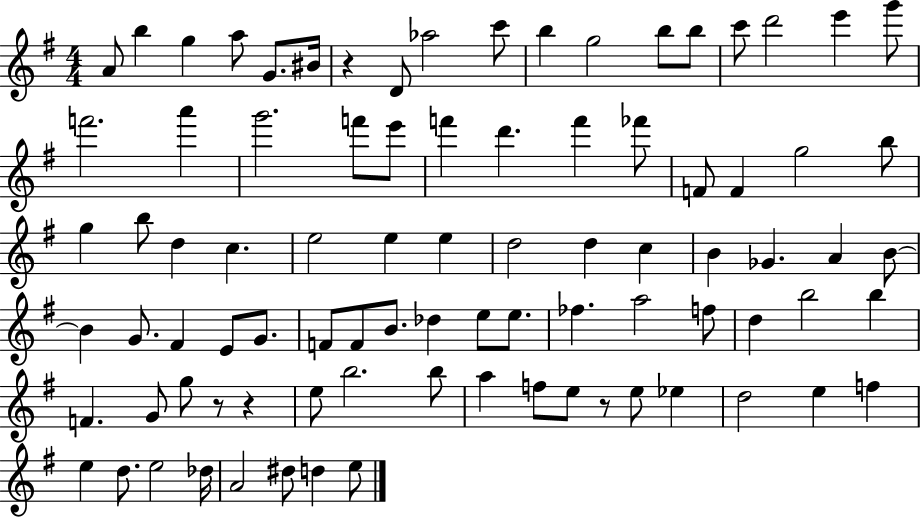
{
  \clef treble
  \numericTimeSignature
  \time 4/4
  \key g \major
  a'8 b''4 g''4 a''8 g'8. bis'16 | r4 d'8 aes''2 c'''8 | b''4 g''2 b''8 b''8 | c'''8 d'''2 e'''4 g'''8 | \break f'''2. a'''4 | g'''2. f'''8 e'''8 | f'''4 d'''4. f'''4 fes'''8 | f'8 f'4 g''2 b''8 | \break g''4 b''8 d''4 c''4. | e''2 e''4 e''4 | d''2 d''4 c''4 | b'4 ges'4. a'4 b'8~ | \break b'4 g'8. fis'4 e'8 g'8. | f'8 f'8 b'8. des''4 e''8 e''8. | fes''4. a''2 f''8 | d''4 b''2 b''4 | \break f'4. g'8 g''8 r8 r4 | e''8 b''2. b''8 | a''4 f''8 e''8 r8 e''8 ees''4 | d''2 e''4 f''4 | \break e''4 d''8. e''2 des''16 | a'2 dis''8 d''4 e''8 | \bar "|."
}